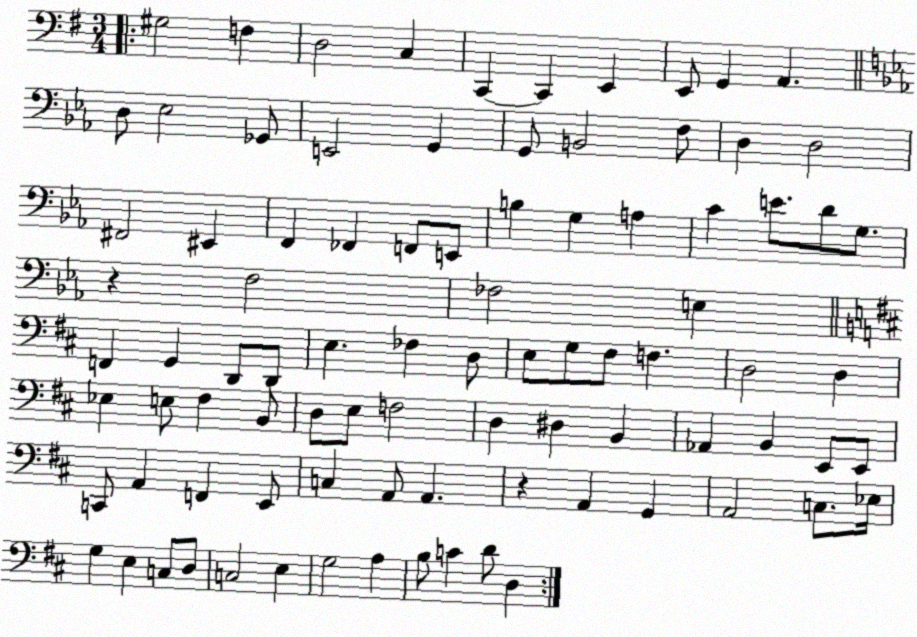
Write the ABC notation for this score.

X:1
T:
M:3/4
L:1/8
K:G clef=bass
|: ^G,4 =F,2 | D,4 C,2 | C,,2- C,,2 E,,2 | E,, G,,2 A,,3 ||
K:Eb clef=bass
D, E,4 _G,, | =E,,4 G,,2 | G,, =B,,4 F, | D,2 D,4 |
^F,,4 ^E,,2 | F,,2 _F,,2 =F,, =E,, | =B,2 G,2 =A,2 | C2 =E3/2 D G,3/2 |
z2 F,4 | _F,4 =E,2 ||
K:D clef=bass
=F,,2 G,,2 D,, D,, | E,3 _F,2 D, | E, G, F, =F,3 | D,4 D,2 |
_E,2 =E, F,2 B,, | D, E, =F,4 | D,2 ^D,2 B,,2 | _A,,2 B,,2 E,, E,, |
=C,, A,,2 =F,,2 E,, | =C,2 A,, A,,3 | z2 A,,2 G,,2 | A,,4 =C,3/2 _E,/2 |
G,2 E,2 =C, D, | =C,4 E,2 | G,4 A,2 | B, =C2 D D,2 :|